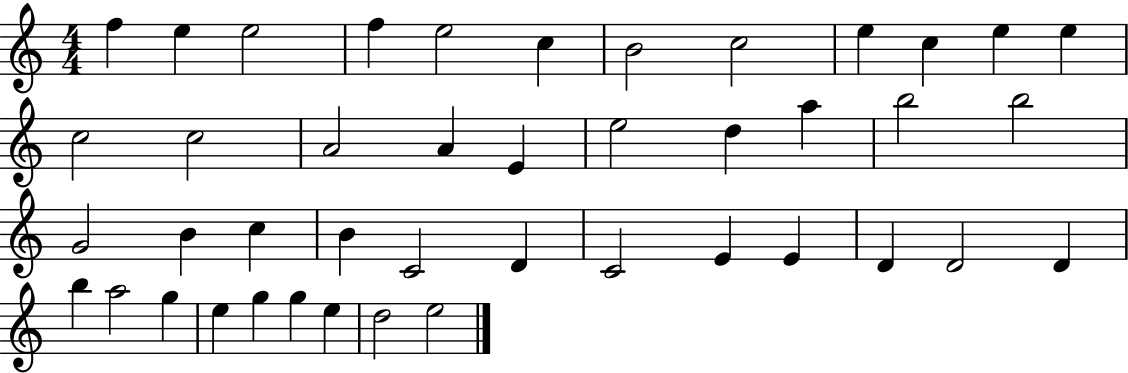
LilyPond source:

{
  \clef treble
  \numericTimeSignature
  \time 4/4
  \key c \major
  f''4 e''4 e''2 | f''4 e''2 c''4 | b'2 c''2 | e''4 c''4 e''4 e''4 | \break c''2 c''2 | a'2 a'4 e'4 | e''2 d''4 a''4 | b''2 b''2 | \break g'2 b'4 c''4 | b'4 c'2 d'4 | c'2 e'4 e'4 | d'4 d'2 d'4 | \break b''4 a''2 g''4 | e''4 g''4 g''4 e''4 | d''2 e''2 | \bar "|."
}